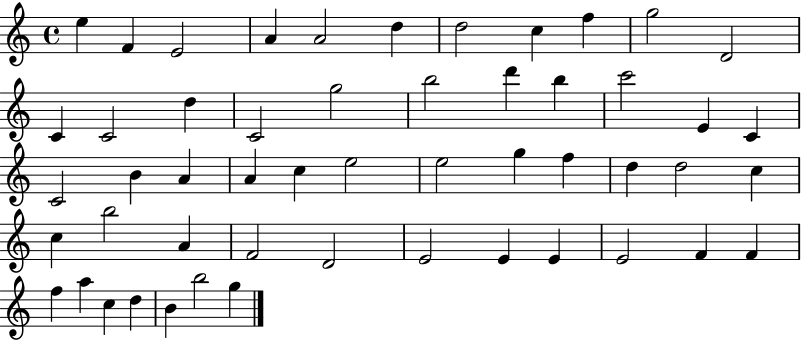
X:1
T:
M:C
L:1/8
K:C
e2 F2 E4 | A2 A4 d2 | d4 c2 f2 | g4 D4 |
C2 C4 d2 | C4 g4 | b4 d'2 b2 | c'4 E2 C2 |
C4 B2 A2 | A2 c2 e4 | e4 g2 f2 | d2 d4 c2 |
c2 b4 A2 | F4 D4 | E4 E2 E2 | E4 F2 F2 |
f2 a2 c2 d2 | B2 b4 g2 |]